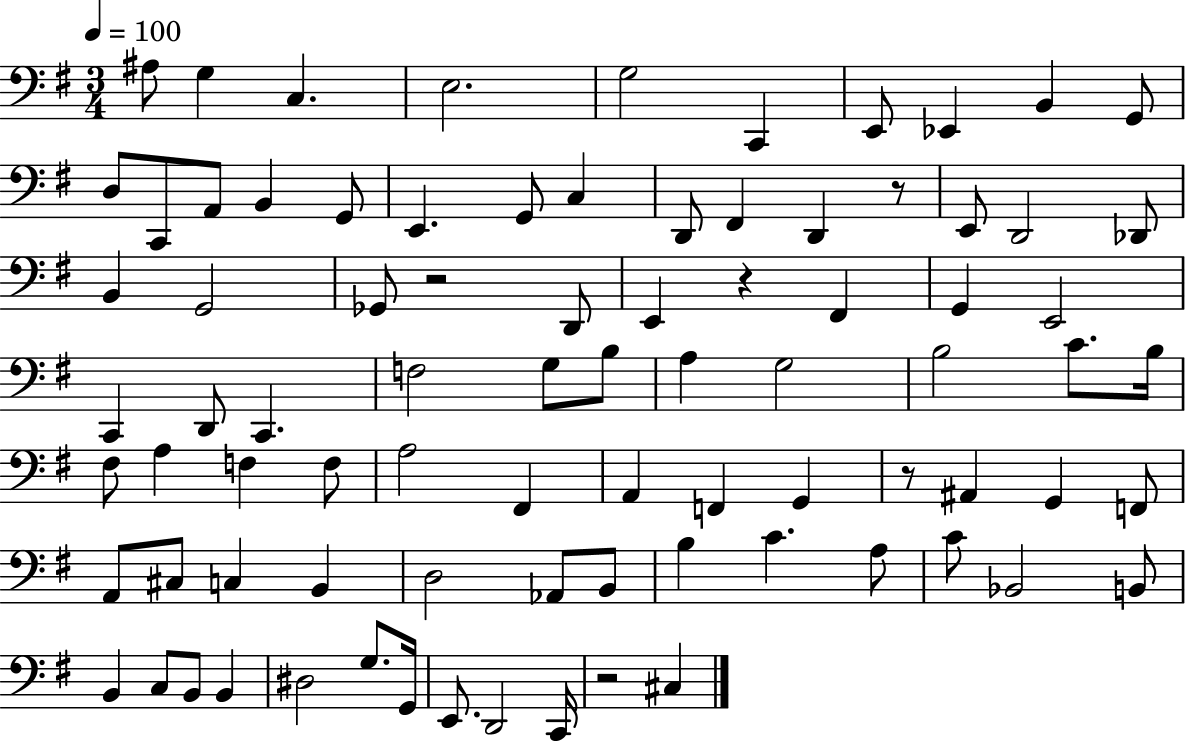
{
  \clef bass
  \numericTimeSignature
  \time 3/4
  \key g \major
  \tempo 4 = 100
  ais8 g4 c4. | e2. | g2 c,4 | e,8 ees,4 b,4 g,8 | \break d8 c,8 a,8 b,4 g,8 | e,4. g,8 c4 | d,8 fis,4 d,4 r8 | e,8 d,2 des,8 | \break b,4 g,2 | ges,8 r2 d,8 | e,4 r4 fis,4 | g,4 e,2 | \break c,4 d,8 c,4. | f2 g8 b8 | a4 g2 | b2 c'8. b16 | \break fis8 a4 f4 f8 | a2 fis,4 | a,4 f,4 g,4 | r8 ais,4 g,4 f,8 | \break a,8 cis8 c4 b,4 | d2 aes,8 b,8 | b4 c'4. a8 | c'8 bes,2 b,8 | \break b,4 c8 b,8 b,4 | dis2 g8. g,16 | e,8. d,2 c,16 | r2 cis4 | \break \bar "|."
}